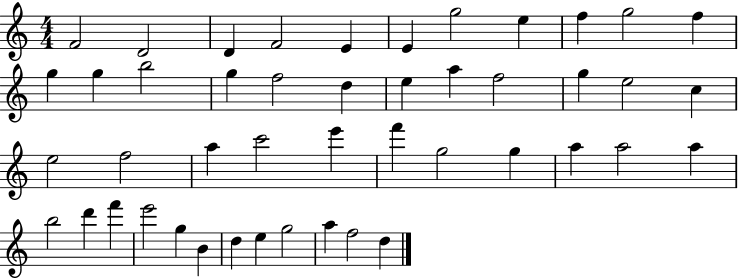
{
  \clef treble
  \numericTimeSignature
  \time 4/4
  \key c \major
  f'2 d'2 | d'4 f'2 e'4 | e'4 g''2 e''4 | f''4 g''2 f''4 | \break g''4 g''4 b''2 | g''4 f''2 d''4 | e''4 a''4 f''2 | g''4 e''2 c''4 | \break e''2 f''2 | a''4 c'''2 e'''4 | f'''4 g''2 g''4 | a''4 a''2 a''4 | \break b''2 d'''4 f'''4 | e'''2 g''4 b'4 | d''4 e''4 g''2 | a''4 f''2 d''4 | \break \bar "|."
}